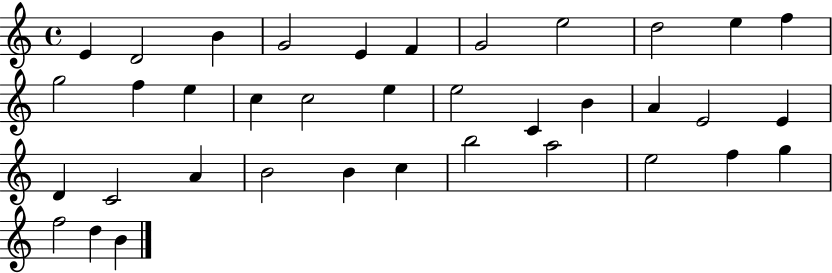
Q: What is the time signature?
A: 4/4